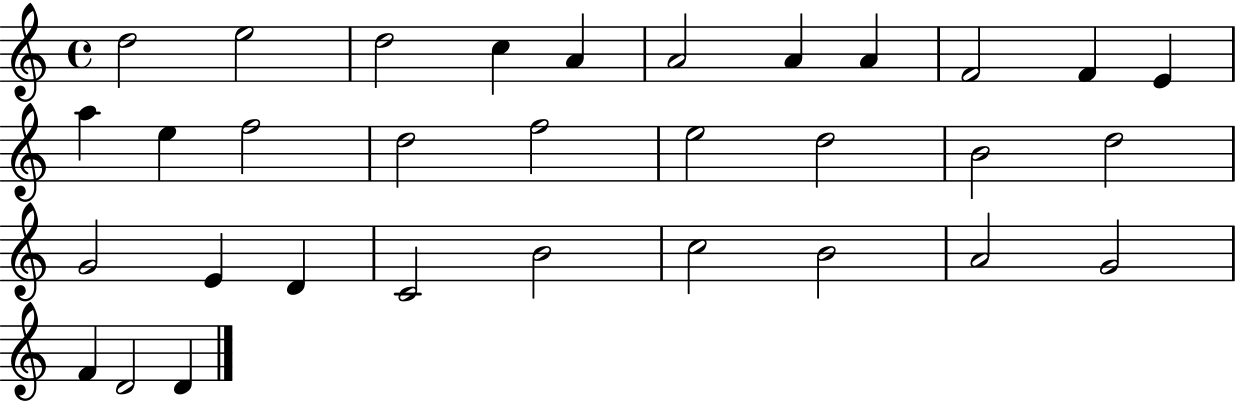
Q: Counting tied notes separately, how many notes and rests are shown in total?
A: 32